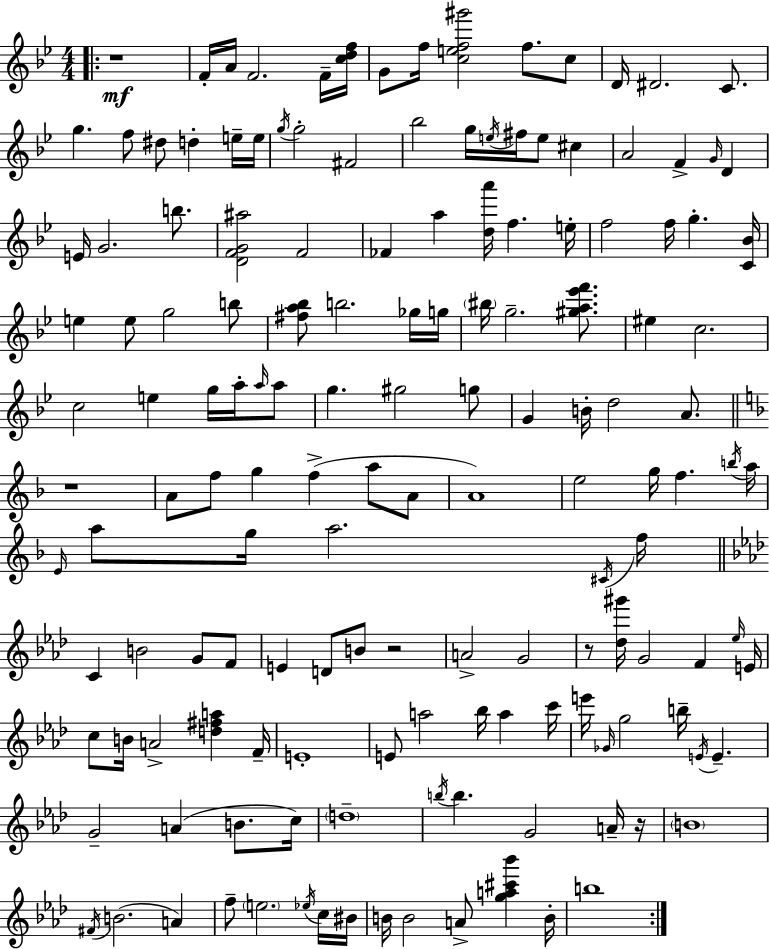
{
  \clef treble
  \numericTimeSignature
  \time 4/4
  \key bes \major
  \repeat volta 2 { \bar ".|:" r1\mf | f'16-. a'16 f'2. f'16-- <c'' d'' f''>16 | g'8 f''16 <c'' e'' f'' gis'''>2 f''8. c''8 | d'16 dis'2. c'8. | \break g''4. f''8 dis''8 d''4-. e''16-- e''16 | \acciaccatura { g''16 } g''2-. fis'2 | bes''2 g''16 \acciaccatura { e''16 } fis''16 e''8 cis''4 | a'2 f'4-> \grace { g'16 } d'4 | \break e'16 g'2. b''8. | <d' f' g' ais''>2 f'2 | fes'4 a''4 <d'' a'''>16 f''4. e''16-. | f''2 f''16 g''4.-. <c' bes'>16 | \break e''4 e''8 g''2 b''8 | <fis'' a'' bes''>8 b''2. ges''16 g''16 | \parenthesize bis''16 g''2.-- <gis'' a'' ees''' f'''>8. | eis''4 c''2. | \break c''2 e''4 g''16 a''16-. \grace { a''16 } a''8 | g''4. gis''2 g''8 | g'4 b'16-. d''2 a'8. | \bar "||" \break \key f \major r1 | a'8 f''8 g''4 f''4->( a''8 a'8 | a'1) | e''2 g''16 f''4. \acciaccatura { b''16 } a''16 | \break \grace { e'16 } a''8 g''16 a''2. \acciaccatura { cis'16 } f''16 | \bar "||" \break \key aes \major c'4 b'2 g'8 f'8 | e'4 d'8 b'8 r2 | a'2-> g'2 | r8 <des'' gis'''>16 g'2 f'4 \grace { ees''16 } e'16 | \break c''8 b'16 a'2-> <d'' fis'' a''>4 f'16-- | e'1-. | e'8 a''2 bes''16 a''4 c'''16 | e'''16 \grace { ges'16 } g''2 b''16-- \acciaccatura { e'16 } e'4.-- | \break g'2-- a'4( b'8. c''16) | \parenthesize d''1-- | \acciaccatura { b''16 } b''4. g'2 a'16-- r16 | \parenthesize b'1 | \break \acciaccatura { fis'16 }( b'2. a'4) | f''8-- \parenthesize e''2. \acciaccatura { ees''16 } c''16 bis'16 | b'16 b'2 a'8-> <g'' a'' cis''' bes'''>4 b'16-. | b''1 | \break }
}